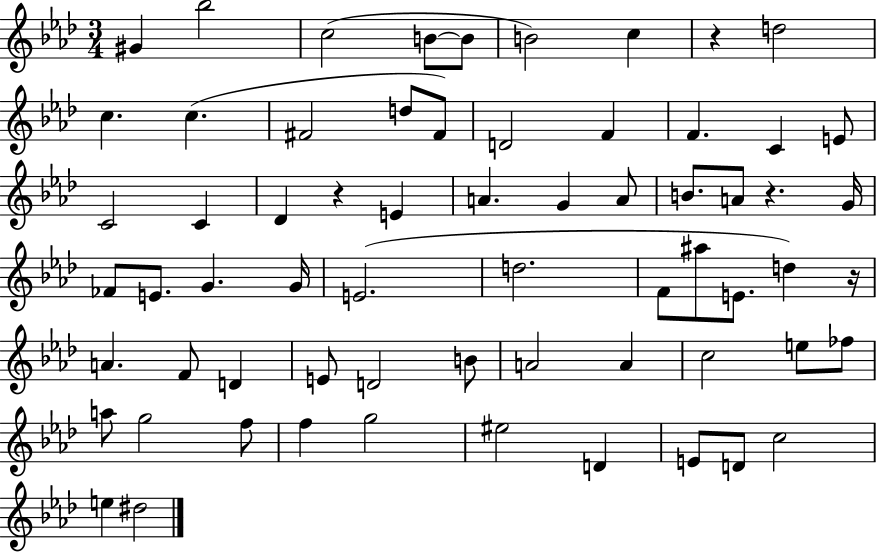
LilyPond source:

{
  \clef treble
  \numericTimeSignature
  \time 3/4
  \key aes \major
  gis'4 bes''2 | c''2( b'8~ b'8 | b'2) c''4 | r4 d''2 | \break c''4. c''4.( | fis'2 d''8 fis'8) | d'2 f'4 | f'4. c'4 e'8 | \break c'2 c'4 | des'4 r4 e'4 | a'4. g'4 a'8 | b'8. a'8 r4. g'16 | \break fes'8 e'8. g'4. g'16 | e'2.( | d''2. | f'8 ais''8 e'8. d''4) r16 | \break a'4. f'8 d'4 | e'8 d'2 b'8 | a'2 a'4 | c''2 e''8 fes''8 | \break a''8 g''2 f''8 | f''4 g''2 | eis''2 d'4 | e'8 d'8 c''2 | \break e''4 dis''2 | \bar "|."
}